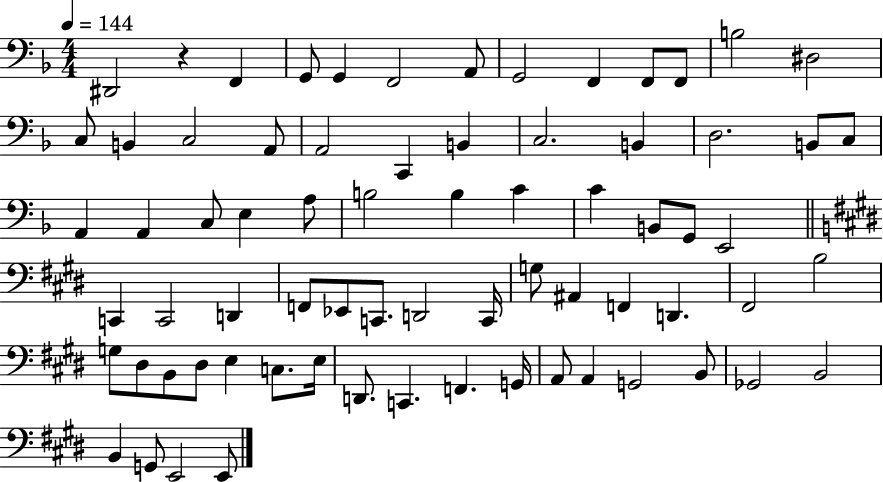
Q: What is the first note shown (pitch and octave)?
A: D#2